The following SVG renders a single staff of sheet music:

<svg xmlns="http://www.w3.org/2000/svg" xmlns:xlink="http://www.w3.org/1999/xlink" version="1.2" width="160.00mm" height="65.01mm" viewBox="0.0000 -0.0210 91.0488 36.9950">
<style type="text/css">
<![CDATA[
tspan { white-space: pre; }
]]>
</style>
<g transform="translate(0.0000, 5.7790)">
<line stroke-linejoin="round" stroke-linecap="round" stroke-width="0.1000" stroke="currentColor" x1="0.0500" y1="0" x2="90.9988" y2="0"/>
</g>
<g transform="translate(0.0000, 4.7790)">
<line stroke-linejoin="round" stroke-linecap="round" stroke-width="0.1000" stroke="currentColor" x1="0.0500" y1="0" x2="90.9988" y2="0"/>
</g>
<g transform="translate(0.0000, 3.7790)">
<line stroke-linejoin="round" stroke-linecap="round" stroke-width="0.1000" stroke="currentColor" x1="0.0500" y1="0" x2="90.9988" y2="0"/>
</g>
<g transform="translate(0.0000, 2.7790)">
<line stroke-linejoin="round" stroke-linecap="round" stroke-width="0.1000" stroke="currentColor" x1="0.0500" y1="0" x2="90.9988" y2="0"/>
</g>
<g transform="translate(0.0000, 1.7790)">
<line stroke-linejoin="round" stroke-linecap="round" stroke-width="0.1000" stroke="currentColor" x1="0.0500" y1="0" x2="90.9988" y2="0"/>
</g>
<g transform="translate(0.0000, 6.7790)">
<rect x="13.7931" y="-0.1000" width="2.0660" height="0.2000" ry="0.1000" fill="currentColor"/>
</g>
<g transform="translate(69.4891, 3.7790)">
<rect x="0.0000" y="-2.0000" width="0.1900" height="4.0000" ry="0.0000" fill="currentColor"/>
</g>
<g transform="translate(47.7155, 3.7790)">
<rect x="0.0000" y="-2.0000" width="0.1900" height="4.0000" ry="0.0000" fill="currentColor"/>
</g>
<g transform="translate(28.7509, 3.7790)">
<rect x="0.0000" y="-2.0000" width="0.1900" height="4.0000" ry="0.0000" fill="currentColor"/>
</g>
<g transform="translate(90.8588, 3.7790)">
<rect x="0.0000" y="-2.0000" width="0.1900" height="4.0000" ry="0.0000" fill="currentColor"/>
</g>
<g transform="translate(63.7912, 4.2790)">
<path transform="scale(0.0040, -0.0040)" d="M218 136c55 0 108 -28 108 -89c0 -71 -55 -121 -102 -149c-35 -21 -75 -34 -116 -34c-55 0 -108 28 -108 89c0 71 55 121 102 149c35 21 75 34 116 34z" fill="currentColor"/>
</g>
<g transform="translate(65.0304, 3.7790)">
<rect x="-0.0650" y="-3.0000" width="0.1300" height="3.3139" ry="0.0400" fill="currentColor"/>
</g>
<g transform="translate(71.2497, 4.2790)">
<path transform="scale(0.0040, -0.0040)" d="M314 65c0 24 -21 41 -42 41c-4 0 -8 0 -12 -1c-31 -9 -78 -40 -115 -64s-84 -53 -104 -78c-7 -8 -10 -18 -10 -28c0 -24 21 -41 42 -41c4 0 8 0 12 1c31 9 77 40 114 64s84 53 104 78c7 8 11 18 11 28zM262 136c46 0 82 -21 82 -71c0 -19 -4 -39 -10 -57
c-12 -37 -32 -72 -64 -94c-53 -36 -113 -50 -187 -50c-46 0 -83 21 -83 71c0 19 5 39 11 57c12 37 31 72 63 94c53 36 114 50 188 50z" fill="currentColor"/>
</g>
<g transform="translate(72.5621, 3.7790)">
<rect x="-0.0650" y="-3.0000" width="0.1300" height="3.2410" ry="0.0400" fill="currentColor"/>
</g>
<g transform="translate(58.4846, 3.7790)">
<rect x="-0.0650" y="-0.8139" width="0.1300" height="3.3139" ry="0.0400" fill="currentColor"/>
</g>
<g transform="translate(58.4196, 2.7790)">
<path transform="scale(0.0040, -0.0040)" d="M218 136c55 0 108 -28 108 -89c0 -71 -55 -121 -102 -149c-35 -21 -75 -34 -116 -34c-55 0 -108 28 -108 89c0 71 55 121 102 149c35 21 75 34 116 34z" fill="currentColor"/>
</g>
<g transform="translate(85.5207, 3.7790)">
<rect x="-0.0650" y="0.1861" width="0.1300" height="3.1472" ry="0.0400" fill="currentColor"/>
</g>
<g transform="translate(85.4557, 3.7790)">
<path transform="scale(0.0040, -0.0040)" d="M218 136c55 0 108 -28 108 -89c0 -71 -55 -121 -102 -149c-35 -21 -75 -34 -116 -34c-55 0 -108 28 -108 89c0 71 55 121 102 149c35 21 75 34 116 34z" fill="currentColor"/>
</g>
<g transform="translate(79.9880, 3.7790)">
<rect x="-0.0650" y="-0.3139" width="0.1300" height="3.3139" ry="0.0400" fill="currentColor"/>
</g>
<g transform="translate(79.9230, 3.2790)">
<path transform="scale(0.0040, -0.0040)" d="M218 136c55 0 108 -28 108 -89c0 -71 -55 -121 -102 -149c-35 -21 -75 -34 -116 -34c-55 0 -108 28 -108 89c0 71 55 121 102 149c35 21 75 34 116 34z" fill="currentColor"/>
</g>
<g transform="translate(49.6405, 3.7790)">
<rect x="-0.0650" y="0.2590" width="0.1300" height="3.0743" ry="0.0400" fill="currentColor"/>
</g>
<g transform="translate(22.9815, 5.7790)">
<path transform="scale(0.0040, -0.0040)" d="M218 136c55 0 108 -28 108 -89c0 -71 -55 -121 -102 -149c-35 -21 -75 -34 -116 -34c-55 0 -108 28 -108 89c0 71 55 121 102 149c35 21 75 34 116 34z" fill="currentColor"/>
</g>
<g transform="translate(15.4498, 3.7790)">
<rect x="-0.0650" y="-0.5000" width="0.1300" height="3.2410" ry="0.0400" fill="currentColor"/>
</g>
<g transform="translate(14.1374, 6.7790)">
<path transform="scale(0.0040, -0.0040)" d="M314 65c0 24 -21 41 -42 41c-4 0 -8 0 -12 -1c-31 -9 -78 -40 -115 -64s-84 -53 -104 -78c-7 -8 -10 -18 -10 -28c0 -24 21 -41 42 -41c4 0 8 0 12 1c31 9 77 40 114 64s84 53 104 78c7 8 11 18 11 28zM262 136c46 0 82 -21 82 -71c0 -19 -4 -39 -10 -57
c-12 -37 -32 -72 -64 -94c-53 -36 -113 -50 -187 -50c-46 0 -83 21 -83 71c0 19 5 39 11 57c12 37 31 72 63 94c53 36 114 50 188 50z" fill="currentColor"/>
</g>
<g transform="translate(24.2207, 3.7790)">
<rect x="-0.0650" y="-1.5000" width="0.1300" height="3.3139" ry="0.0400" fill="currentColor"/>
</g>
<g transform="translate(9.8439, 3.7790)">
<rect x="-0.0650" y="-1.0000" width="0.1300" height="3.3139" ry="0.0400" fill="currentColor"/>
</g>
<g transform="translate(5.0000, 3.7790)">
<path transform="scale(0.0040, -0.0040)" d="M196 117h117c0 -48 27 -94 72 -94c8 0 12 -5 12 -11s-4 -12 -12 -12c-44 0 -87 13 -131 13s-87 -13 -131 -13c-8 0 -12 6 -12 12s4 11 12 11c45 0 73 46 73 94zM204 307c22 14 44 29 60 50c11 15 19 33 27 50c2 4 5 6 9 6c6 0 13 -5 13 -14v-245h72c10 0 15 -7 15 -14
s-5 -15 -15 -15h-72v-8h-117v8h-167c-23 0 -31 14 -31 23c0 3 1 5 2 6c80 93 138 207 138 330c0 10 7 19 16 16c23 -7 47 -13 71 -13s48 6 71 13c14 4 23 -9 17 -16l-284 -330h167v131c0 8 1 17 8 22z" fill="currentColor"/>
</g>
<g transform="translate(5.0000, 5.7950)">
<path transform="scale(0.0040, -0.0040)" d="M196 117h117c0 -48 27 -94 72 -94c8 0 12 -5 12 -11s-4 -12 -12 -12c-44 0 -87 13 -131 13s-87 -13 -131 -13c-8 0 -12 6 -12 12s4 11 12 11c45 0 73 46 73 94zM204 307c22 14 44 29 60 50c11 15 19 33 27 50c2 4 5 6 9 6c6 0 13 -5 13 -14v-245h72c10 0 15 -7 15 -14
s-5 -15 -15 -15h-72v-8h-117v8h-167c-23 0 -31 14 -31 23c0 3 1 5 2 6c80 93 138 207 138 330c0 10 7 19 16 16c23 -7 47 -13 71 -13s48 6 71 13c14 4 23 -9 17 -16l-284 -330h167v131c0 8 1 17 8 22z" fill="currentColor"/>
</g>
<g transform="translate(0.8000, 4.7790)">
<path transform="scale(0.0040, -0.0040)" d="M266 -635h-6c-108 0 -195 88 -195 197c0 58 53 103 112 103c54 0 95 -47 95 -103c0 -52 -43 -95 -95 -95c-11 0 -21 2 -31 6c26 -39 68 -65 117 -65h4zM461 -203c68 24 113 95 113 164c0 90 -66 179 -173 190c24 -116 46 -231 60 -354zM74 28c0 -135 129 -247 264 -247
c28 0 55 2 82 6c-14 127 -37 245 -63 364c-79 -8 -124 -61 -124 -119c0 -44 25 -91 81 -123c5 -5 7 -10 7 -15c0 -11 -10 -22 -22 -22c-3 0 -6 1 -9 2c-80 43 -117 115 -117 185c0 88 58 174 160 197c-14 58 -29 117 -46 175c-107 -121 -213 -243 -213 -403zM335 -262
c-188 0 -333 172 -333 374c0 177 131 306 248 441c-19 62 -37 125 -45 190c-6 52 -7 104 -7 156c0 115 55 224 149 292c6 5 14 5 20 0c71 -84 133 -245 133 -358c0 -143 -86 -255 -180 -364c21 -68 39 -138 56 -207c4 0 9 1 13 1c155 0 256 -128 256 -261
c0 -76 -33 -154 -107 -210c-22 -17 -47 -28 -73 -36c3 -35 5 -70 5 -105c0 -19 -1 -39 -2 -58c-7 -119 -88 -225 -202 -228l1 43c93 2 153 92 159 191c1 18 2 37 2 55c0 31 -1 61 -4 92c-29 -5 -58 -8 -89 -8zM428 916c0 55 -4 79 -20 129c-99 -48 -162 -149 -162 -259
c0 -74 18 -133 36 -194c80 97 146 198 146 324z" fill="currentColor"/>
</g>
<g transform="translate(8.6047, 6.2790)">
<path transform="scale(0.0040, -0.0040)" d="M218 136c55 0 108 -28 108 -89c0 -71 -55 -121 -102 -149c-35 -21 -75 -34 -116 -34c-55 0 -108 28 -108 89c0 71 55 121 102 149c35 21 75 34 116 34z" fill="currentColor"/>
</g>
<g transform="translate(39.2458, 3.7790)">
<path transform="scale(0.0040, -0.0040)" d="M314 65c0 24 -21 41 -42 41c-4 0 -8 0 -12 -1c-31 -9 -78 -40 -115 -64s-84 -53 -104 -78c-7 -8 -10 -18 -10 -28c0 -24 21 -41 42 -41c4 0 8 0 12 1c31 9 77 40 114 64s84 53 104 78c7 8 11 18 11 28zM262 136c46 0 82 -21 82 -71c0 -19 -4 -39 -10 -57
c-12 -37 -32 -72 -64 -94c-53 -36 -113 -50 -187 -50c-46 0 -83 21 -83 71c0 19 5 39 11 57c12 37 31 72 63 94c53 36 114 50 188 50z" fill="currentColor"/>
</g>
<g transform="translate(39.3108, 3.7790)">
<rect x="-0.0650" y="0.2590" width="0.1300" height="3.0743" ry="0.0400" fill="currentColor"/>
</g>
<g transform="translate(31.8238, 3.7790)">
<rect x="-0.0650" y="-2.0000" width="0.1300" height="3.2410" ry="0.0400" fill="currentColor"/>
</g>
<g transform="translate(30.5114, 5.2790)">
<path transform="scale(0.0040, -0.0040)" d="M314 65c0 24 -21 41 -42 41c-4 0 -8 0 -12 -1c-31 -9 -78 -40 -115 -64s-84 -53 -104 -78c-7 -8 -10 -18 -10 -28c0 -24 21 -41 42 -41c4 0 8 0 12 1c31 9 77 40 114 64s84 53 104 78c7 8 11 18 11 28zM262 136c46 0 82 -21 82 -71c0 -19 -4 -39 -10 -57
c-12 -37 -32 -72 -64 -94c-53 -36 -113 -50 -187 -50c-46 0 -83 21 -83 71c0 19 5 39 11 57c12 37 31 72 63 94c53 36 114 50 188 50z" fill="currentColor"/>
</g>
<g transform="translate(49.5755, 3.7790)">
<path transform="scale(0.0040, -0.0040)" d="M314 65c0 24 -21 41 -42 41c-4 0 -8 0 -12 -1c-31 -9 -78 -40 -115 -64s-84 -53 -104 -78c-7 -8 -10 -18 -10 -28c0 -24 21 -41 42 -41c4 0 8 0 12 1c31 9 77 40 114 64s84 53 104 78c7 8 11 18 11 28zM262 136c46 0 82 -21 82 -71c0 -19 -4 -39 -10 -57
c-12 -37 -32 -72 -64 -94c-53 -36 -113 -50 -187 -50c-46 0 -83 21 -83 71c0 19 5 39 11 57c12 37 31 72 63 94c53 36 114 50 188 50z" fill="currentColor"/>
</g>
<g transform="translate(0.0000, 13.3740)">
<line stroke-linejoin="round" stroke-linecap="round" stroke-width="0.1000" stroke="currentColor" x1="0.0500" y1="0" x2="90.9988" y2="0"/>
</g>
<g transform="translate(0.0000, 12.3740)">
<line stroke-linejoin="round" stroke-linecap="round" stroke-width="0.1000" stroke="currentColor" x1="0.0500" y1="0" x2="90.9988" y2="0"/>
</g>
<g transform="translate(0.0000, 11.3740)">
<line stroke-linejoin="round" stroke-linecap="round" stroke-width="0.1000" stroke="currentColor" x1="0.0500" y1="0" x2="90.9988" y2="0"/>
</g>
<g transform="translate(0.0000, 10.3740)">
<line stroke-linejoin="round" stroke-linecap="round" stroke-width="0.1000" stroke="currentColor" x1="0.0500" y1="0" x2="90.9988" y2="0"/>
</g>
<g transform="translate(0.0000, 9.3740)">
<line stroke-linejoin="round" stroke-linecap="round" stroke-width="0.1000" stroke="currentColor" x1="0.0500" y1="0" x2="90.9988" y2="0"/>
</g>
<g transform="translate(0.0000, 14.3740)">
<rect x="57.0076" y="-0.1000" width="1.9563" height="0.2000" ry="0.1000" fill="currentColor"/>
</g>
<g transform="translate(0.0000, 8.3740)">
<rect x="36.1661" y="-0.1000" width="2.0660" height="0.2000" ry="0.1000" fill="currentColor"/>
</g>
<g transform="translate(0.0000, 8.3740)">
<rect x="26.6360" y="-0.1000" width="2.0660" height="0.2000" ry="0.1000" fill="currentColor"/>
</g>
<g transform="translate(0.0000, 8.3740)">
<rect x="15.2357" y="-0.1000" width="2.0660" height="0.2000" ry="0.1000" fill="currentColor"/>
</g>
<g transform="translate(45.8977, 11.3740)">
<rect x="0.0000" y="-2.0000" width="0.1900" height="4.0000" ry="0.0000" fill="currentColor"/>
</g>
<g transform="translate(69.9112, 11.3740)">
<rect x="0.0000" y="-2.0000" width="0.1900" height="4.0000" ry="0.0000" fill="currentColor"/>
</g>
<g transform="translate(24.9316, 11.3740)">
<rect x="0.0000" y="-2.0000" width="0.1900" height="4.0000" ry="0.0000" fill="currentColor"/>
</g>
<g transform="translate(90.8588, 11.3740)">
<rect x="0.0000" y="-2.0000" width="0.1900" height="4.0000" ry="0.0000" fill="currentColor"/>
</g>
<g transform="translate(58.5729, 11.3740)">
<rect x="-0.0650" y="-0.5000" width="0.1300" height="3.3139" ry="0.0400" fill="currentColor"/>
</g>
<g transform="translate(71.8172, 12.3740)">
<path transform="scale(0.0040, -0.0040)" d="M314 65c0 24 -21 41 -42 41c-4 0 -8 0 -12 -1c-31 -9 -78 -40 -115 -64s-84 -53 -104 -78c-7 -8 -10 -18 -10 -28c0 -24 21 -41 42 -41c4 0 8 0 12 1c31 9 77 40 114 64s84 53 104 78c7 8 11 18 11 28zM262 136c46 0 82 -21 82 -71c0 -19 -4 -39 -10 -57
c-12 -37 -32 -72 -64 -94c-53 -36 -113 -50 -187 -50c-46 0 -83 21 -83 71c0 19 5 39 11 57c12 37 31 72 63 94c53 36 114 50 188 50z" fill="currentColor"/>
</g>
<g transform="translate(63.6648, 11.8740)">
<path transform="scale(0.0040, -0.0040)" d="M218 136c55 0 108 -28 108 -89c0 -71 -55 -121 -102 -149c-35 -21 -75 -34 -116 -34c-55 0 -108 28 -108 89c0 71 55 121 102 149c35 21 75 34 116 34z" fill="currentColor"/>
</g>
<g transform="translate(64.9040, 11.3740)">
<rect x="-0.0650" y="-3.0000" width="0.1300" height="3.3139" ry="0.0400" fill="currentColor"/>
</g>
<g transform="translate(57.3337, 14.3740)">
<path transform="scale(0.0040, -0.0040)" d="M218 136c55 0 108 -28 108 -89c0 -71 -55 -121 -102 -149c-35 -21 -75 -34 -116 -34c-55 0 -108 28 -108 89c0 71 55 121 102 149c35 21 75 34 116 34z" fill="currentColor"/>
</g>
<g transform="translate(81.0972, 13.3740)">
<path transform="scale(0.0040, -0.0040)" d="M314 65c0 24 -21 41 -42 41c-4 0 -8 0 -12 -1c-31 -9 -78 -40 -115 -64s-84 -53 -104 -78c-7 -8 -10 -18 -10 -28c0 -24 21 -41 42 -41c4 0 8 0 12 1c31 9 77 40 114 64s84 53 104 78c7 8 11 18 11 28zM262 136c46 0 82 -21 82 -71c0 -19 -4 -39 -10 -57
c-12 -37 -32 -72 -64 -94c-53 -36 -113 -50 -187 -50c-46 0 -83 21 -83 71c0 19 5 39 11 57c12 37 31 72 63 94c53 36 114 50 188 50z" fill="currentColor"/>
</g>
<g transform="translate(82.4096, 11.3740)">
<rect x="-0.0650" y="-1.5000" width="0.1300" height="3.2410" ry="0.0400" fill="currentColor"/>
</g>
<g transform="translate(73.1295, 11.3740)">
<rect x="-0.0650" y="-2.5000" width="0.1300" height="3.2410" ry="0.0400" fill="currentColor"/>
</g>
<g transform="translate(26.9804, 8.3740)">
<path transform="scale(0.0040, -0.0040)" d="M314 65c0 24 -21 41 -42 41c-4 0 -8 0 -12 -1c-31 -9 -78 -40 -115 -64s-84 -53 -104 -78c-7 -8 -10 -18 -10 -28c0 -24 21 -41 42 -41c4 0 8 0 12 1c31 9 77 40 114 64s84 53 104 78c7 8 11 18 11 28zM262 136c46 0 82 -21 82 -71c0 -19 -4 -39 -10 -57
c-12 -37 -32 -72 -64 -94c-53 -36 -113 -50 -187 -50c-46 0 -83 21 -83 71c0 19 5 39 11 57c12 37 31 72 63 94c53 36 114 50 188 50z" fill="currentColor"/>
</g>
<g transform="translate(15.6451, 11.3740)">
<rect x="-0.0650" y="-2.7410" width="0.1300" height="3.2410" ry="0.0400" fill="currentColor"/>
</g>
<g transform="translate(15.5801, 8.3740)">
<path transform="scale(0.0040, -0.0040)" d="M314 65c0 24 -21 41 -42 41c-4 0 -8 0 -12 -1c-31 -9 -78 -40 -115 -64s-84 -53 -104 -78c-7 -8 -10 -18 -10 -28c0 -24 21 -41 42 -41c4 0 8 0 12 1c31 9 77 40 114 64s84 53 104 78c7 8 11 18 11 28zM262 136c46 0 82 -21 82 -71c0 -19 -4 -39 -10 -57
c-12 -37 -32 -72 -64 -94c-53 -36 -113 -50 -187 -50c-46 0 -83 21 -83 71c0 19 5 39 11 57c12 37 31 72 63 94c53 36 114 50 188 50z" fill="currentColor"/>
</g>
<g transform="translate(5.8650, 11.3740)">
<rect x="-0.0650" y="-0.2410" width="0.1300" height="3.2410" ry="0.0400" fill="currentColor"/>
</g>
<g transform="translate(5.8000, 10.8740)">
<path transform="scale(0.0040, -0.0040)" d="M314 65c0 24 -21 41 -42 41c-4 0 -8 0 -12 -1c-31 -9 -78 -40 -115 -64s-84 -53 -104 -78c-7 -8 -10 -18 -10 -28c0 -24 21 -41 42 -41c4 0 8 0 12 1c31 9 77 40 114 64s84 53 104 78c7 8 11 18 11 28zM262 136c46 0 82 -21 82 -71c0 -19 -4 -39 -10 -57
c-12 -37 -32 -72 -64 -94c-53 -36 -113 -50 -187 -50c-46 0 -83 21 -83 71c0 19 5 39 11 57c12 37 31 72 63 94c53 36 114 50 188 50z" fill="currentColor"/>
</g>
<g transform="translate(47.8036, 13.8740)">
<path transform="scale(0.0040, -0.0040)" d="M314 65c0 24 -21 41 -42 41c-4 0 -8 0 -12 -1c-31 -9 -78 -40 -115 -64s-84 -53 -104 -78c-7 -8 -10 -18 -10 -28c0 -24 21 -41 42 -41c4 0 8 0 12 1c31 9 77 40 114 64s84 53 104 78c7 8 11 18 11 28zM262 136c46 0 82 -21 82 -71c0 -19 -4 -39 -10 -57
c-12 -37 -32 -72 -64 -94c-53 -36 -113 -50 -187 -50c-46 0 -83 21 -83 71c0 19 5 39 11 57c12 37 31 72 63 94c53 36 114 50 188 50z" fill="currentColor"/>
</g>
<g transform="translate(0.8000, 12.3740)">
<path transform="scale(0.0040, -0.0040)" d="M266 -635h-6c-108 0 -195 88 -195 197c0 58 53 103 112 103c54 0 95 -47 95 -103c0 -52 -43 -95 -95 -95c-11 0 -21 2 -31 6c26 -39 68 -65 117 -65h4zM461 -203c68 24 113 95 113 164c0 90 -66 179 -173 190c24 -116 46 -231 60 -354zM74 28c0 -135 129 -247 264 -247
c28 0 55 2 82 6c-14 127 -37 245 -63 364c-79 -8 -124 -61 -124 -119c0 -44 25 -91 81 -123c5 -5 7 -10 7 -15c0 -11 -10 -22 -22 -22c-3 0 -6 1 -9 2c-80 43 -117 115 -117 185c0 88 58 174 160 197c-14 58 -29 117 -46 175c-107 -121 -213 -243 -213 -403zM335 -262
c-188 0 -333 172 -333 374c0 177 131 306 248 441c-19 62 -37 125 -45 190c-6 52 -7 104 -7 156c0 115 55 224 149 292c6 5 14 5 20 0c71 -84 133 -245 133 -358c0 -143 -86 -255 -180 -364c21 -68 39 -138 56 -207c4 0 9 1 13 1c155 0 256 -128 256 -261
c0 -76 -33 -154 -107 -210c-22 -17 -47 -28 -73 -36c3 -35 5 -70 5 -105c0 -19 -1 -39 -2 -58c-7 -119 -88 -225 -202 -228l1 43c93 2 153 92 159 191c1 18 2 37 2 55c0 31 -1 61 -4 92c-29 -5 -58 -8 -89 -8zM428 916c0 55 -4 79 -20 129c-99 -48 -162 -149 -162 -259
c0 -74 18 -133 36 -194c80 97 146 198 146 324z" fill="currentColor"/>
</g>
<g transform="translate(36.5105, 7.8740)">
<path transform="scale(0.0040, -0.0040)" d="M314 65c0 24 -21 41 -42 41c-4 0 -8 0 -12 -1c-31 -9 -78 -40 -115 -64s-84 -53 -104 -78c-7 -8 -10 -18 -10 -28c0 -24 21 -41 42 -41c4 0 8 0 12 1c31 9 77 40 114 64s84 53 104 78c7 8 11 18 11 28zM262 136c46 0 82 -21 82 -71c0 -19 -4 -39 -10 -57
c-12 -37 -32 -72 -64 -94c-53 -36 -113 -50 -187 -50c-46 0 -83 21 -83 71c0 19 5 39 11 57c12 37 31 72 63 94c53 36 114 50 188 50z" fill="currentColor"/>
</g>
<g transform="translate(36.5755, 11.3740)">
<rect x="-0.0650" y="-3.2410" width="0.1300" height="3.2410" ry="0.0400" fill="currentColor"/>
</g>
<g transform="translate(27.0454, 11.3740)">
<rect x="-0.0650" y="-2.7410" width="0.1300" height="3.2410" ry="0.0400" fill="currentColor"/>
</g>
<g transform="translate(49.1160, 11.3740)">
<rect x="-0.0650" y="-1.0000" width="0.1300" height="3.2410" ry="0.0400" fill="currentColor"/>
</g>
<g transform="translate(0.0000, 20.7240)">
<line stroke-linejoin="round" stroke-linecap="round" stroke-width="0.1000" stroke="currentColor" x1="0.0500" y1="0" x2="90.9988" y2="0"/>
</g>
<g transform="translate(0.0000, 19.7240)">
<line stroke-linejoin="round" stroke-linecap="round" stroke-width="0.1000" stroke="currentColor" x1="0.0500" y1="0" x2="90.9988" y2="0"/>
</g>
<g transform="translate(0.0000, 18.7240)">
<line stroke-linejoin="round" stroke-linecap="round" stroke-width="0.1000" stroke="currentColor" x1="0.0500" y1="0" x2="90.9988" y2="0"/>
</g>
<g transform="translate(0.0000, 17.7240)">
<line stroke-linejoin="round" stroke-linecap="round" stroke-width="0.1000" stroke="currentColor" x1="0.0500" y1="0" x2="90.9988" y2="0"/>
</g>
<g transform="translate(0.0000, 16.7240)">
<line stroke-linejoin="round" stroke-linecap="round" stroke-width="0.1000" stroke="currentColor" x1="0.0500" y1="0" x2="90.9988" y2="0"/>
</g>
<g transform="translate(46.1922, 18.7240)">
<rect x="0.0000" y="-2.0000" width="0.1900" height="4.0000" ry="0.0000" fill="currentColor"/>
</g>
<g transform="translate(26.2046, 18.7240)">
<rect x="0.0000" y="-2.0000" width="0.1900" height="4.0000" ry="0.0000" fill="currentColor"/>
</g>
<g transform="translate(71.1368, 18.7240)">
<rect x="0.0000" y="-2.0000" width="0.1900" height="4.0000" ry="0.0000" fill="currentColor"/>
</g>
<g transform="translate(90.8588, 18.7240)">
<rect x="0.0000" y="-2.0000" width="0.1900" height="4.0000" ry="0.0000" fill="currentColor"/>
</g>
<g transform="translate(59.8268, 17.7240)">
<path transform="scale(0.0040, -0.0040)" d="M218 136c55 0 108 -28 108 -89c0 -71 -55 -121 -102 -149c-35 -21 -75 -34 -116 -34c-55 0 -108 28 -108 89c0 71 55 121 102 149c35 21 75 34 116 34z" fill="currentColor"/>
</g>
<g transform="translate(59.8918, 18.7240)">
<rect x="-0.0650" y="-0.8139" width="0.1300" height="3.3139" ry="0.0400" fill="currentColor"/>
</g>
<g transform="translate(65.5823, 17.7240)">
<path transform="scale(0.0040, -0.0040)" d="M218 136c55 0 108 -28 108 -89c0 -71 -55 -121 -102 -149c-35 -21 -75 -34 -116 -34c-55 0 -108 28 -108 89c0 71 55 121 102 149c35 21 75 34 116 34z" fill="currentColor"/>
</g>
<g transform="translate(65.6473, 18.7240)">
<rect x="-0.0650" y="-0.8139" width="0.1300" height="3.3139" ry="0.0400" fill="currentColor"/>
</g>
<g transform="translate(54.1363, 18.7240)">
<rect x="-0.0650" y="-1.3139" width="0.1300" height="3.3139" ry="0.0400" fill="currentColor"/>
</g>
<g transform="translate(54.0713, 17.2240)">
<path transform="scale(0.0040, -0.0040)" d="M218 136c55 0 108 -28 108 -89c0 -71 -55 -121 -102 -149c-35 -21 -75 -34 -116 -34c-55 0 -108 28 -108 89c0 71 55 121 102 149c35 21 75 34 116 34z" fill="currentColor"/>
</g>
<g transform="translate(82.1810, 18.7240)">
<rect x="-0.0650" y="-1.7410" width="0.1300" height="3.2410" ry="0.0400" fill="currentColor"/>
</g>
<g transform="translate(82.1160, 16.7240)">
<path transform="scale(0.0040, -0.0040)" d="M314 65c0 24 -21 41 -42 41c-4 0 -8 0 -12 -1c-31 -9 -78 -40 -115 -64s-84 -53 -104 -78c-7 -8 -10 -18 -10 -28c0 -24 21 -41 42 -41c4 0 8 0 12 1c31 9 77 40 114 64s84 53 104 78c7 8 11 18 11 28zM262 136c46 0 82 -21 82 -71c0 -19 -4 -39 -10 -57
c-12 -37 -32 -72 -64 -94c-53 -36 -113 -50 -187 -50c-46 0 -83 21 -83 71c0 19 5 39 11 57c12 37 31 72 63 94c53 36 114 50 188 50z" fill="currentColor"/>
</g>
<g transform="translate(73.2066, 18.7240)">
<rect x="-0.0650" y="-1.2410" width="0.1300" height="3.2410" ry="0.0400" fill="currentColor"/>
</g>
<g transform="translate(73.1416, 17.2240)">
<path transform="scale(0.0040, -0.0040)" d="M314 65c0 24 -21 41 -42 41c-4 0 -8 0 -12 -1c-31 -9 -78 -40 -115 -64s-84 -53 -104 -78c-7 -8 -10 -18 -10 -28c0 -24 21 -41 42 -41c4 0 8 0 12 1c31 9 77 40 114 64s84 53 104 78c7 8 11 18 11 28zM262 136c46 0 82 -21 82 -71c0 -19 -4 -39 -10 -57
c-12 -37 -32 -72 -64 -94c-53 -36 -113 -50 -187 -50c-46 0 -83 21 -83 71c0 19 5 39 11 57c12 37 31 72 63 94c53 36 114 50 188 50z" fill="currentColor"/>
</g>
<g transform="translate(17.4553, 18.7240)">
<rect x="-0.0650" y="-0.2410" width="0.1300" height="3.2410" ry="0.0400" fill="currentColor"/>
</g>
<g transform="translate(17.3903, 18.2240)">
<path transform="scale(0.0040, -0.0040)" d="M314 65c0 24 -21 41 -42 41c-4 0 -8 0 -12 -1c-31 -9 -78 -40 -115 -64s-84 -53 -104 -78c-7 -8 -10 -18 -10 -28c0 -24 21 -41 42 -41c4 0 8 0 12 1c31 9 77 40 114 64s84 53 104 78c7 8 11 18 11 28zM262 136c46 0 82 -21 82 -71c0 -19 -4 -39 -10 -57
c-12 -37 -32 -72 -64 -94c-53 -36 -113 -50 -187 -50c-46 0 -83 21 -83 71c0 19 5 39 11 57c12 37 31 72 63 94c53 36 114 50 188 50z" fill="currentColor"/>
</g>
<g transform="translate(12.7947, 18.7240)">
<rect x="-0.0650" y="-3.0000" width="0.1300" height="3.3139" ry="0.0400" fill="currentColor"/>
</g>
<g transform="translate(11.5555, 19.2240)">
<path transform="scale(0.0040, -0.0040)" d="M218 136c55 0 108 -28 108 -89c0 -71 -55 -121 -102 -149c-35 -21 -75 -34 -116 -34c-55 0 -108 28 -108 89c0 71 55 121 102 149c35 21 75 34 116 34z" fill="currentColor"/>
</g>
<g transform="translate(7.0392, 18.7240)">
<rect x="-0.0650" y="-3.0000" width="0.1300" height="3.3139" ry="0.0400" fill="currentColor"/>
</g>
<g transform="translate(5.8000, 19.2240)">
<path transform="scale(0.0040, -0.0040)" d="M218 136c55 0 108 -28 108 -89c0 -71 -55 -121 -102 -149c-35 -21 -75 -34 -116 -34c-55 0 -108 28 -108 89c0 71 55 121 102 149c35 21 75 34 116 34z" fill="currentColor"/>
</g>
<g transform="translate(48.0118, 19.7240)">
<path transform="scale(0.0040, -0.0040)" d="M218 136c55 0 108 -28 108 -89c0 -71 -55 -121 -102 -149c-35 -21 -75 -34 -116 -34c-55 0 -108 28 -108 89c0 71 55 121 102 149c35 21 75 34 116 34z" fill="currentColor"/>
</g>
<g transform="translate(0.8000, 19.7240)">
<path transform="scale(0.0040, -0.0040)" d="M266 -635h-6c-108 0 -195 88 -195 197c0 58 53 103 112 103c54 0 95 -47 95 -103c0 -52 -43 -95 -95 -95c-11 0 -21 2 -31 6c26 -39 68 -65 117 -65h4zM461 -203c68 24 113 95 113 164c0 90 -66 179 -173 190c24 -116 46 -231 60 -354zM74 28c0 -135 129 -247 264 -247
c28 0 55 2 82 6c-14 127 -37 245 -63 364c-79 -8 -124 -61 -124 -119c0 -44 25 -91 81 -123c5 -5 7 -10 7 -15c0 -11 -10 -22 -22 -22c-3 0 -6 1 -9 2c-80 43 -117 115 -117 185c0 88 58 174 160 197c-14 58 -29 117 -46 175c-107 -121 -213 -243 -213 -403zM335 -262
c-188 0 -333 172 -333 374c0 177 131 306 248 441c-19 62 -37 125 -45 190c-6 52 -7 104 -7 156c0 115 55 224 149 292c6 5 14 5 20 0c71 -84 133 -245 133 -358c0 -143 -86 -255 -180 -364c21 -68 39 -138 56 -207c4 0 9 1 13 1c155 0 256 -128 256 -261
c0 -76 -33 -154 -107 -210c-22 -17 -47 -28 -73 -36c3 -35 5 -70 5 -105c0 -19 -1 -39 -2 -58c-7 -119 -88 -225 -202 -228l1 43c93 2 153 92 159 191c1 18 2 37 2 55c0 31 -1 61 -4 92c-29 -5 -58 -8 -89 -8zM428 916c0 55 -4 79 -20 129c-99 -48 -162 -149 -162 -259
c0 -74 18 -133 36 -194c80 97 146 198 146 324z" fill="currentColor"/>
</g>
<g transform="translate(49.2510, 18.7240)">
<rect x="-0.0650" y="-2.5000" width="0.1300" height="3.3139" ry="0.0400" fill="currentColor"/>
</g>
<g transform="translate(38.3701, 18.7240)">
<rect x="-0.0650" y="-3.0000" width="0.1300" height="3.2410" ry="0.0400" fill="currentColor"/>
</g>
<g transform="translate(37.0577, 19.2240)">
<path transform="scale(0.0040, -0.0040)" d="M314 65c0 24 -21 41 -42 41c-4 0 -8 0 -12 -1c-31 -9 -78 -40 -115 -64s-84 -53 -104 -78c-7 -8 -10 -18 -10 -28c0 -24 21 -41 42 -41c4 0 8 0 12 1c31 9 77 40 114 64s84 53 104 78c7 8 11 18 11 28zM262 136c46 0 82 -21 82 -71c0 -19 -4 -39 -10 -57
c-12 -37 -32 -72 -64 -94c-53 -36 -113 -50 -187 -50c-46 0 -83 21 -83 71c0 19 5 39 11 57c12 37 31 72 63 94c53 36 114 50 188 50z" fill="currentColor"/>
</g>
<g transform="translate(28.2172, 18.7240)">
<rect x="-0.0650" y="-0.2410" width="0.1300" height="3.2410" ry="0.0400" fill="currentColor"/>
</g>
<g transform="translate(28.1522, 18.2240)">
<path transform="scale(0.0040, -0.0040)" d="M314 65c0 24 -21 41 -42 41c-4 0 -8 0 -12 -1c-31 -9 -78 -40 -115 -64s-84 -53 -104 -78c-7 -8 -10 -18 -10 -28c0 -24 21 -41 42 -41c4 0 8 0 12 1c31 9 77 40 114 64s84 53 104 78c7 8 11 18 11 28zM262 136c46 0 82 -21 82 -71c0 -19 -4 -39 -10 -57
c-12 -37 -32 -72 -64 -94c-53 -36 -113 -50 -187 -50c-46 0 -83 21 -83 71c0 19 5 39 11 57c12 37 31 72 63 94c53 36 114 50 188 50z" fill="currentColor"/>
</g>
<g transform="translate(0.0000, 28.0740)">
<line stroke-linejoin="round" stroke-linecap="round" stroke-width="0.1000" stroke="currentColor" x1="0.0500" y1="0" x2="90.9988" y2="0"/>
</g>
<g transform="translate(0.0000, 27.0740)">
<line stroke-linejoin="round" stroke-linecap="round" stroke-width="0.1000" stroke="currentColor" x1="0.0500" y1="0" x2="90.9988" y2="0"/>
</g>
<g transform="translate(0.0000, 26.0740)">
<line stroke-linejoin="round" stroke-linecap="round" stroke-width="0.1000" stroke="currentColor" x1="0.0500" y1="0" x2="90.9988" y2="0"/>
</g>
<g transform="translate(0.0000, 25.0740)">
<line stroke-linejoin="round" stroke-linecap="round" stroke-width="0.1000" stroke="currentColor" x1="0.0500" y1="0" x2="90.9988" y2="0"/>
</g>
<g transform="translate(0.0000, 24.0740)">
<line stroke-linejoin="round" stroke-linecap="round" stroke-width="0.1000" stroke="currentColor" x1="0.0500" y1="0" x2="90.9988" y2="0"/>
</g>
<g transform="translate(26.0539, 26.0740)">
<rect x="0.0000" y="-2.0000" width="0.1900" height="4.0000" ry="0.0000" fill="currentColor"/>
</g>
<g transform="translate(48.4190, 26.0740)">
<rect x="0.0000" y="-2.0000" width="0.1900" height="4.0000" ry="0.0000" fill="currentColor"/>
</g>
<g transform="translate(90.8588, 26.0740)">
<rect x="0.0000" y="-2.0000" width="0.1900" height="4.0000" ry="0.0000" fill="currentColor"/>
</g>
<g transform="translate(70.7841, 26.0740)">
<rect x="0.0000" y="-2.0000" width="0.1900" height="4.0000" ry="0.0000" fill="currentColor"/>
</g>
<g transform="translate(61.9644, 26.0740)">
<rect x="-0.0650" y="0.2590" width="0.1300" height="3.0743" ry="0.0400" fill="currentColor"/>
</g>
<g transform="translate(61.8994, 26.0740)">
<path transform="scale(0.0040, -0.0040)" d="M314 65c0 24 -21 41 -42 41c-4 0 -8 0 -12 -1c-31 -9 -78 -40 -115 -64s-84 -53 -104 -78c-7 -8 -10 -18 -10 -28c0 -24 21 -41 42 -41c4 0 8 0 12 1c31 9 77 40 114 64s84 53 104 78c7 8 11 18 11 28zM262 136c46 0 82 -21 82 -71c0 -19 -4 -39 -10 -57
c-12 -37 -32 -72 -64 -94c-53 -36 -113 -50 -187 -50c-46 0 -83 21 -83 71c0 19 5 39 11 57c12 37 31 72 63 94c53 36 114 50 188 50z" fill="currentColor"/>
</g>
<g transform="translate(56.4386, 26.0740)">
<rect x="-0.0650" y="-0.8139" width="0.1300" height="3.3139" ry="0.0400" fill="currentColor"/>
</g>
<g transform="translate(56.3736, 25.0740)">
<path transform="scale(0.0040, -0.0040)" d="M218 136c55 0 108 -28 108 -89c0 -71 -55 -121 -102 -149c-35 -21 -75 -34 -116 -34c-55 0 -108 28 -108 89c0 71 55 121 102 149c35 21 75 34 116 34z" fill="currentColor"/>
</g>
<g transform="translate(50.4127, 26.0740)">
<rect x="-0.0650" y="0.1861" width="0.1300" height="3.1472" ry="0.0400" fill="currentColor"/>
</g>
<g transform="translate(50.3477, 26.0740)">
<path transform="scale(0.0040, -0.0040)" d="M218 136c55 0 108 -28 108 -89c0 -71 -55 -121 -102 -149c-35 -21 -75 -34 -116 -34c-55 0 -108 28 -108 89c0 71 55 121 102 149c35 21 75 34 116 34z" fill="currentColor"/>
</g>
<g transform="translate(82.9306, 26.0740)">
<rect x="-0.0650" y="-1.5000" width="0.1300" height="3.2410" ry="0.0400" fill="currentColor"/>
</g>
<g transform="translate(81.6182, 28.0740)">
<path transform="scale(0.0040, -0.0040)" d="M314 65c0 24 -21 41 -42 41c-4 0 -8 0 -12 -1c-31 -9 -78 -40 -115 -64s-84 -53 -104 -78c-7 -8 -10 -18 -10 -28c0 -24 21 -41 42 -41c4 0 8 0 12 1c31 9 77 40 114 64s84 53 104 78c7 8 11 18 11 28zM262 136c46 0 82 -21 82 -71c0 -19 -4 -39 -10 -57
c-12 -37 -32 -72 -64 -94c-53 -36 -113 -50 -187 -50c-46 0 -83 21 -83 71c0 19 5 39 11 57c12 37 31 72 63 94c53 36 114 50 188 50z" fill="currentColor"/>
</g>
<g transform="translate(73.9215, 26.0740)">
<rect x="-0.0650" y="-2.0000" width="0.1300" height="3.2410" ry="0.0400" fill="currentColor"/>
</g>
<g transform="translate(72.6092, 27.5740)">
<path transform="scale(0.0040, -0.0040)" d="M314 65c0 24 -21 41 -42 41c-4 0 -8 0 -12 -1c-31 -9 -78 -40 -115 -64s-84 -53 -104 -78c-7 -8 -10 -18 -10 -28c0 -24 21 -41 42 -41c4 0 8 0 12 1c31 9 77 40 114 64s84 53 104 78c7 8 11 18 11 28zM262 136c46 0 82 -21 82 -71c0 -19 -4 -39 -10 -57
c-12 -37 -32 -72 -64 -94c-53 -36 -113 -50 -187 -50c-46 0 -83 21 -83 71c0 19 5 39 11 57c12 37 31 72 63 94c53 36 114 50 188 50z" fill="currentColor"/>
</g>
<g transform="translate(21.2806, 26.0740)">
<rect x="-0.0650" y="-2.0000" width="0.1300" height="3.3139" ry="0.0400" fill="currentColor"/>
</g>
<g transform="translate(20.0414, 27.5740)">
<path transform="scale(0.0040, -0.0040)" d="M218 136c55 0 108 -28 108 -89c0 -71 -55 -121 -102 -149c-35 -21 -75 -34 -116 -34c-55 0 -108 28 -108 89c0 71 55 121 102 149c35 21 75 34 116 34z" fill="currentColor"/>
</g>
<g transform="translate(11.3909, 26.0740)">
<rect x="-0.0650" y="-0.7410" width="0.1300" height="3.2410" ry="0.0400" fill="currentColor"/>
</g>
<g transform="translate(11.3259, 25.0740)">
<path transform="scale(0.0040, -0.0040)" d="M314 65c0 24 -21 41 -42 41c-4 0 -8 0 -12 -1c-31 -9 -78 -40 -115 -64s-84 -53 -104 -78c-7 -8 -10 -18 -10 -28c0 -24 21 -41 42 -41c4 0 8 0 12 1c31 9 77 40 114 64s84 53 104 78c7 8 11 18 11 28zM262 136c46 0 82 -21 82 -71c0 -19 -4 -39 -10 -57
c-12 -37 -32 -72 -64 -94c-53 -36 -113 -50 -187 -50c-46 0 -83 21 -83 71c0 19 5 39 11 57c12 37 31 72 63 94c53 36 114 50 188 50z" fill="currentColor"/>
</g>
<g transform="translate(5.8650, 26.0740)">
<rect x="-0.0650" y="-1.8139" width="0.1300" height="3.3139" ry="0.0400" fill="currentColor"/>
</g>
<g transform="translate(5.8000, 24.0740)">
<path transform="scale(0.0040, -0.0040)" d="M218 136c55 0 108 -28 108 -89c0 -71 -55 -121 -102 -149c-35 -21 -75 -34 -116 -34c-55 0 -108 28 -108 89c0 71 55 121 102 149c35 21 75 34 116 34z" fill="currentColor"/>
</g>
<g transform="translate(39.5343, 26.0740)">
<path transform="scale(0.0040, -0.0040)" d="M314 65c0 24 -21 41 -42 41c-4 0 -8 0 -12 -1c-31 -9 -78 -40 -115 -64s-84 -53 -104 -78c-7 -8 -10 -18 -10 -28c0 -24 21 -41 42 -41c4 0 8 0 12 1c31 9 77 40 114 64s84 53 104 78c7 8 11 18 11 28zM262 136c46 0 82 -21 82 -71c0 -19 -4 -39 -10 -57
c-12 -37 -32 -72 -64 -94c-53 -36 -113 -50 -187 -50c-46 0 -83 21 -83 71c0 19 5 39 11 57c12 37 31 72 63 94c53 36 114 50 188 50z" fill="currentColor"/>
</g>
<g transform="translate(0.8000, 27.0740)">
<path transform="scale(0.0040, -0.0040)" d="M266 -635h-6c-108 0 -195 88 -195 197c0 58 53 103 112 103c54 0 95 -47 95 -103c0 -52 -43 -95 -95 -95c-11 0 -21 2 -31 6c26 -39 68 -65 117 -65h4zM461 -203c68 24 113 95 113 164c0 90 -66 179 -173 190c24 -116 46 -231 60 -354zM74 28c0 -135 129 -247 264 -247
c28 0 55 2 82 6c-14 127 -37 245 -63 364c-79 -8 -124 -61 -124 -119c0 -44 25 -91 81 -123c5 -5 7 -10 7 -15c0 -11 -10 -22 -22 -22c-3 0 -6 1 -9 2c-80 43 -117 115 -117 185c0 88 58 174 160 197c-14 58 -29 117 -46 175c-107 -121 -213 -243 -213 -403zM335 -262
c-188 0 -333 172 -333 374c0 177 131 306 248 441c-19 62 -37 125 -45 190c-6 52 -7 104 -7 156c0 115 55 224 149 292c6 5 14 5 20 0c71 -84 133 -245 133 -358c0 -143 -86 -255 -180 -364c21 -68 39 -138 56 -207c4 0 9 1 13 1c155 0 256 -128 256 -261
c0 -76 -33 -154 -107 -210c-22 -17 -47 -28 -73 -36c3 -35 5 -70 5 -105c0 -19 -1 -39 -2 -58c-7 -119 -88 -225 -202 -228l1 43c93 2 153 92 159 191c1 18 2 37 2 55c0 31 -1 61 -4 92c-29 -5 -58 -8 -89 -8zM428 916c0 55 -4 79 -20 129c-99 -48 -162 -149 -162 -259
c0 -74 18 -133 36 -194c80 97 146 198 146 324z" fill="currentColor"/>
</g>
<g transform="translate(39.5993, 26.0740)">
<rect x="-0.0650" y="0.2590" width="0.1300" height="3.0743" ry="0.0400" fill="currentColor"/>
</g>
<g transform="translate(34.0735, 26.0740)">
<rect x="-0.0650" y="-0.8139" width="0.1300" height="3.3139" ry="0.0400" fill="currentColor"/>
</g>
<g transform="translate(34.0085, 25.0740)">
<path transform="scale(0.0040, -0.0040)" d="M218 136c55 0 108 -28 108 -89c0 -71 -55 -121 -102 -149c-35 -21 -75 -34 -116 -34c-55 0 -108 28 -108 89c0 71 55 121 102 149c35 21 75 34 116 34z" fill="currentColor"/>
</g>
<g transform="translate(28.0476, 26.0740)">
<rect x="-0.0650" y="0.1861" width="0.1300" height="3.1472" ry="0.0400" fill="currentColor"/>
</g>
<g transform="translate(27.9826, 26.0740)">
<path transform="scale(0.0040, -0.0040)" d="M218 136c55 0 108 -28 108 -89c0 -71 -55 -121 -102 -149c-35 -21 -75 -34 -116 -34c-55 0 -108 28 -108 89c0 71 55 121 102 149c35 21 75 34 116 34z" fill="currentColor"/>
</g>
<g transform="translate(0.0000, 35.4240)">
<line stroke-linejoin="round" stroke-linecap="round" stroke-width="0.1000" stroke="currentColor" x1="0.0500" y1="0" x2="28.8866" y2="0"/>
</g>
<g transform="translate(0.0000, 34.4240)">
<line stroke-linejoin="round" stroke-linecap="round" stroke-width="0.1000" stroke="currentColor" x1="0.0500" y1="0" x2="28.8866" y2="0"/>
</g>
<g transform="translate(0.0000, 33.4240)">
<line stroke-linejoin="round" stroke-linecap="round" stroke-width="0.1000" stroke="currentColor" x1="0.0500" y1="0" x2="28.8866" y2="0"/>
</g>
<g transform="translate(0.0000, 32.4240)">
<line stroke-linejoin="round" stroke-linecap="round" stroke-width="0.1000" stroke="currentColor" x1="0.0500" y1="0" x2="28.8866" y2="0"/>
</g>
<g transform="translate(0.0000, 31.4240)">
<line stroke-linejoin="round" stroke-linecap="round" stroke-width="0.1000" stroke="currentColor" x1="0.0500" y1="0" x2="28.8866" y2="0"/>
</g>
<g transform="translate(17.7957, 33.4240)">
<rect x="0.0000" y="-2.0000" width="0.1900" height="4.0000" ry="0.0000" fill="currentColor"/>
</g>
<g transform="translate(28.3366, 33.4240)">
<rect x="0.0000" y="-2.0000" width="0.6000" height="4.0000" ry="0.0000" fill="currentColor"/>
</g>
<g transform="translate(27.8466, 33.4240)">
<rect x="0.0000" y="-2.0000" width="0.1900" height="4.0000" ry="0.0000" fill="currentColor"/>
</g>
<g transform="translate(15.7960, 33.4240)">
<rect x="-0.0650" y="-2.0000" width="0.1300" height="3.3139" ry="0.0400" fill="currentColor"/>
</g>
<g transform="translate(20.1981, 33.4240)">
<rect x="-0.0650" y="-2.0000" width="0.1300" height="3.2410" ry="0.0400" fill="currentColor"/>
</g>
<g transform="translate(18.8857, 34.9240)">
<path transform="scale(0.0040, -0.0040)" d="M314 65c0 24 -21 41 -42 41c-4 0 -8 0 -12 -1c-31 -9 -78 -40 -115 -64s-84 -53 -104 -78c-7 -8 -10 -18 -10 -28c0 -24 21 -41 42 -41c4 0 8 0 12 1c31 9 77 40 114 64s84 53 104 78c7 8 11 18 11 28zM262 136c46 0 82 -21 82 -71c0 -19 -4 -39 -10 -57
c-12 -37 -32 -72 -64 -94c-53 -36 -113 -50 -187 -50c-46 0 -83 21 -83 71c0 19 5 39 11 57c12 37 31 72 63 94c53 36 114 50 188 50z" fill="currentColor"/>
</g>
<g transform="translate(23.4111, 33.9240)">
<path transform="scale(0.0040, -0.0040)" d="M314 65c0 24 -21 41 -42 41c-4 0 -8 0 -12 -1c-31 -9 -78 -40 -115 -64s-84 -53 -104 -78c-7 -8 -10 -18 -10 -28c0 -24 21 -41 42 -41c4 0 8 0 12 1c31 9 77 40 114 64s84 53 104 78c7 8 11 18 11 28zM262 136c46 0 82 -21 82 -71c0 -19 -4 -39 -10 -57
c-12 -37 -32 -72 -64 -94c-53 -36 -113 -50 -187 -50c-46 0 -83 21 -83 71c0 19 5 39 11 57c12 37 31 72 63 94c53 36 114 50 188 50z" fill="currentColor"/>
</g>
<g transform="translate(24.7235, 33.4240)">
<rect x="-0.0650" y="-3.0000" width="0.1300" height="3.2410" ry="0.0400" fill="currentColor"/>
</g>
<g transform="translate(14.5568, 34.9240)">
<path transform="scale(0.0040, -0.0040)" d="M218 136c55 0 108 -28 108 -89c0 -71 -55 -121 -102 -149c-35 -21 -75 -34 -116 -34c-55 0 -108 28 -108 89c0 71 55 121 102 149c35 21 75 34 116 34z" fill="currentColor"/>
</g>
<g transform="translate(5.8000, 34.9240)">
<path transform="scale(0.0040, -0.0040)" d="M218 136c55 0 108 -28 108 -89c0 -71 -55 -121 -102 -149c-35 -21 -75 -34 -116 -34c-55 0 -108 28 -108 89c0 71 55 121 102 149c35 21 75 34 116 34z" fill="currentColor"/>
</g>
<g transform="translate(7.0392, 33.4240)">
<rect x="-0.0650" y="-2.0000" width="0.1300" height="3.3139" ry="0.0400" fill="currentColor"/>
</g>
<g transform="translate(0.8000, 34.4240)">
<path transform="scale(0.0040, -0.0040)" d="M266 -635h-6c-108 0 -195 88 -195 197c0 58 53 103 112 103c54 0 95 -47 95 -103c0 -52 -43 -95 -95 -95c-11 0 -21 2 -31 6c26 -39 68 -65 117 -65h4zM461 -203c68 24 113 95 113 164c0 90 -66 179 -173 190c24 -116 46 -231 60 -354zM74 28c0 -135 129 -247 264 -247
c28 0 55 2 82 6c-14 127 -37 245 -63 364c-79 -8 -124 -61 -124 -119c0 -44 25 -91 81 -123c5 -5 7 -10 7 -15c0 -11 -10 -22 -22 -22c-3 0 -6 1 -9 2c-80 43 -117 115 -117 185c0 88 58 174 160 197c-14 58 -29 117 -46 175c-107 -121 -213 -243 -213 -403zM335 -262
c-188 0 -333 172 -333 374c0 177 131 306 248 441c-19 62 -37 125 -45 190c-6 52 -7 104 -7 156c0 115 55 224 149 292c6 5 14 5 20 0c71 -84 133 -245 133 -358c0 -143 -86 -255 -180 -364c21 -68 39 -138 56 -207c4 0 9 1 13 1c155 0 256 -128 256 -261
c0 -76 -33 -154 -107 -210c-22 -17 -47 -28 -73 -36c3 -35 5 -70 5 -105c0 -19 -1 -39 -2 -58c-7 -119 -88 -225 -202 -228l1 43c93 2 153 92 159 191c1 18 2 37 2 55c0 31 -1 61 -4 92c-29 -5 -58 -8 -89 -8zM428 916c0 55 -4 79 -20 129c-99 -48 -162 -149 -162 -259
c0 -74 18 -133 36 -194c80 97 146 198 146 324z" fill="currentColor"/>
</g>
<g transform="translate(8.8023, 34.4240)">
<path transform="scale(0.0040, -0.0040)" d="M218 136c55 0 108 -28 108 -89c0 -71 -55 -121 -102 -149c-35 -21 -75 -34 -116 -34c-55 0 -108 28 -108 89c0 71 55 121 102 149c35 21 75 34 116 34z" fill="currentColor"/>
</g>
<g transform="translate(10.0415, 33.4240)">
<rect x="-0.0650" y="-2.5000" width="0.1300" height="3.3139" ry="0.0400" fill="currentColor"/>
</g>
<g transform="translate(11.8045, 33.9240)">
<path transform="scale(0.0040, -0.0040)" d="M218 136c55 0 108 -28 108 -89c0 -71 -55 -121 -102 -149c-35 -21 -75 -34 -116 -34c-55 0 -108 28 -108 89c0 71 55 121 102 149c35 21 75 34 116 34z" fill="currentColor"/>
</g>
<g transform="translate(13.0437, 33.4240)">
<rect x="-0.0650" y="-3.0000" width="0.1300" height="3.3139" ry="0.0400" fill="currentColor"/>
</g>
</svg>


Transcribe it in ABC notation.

X:1
T:
M:4/4
L:1/8
K:C
D2 C4 E2 | F4 B4 | B4 d2 A2 | A4 c2 B2 |
c4 a4 | a4 b4 | D4 C2 A2 | G4 E4 |
A2 A2 c4 | c4 A4 | G2 e2 d2 d2 | e4 f4 |
f2 d4 F2 | B2 d2 B4 | B2 d2 B4 | F4 E4 |
F2 G2 A2 F2 | F4 A4 |]